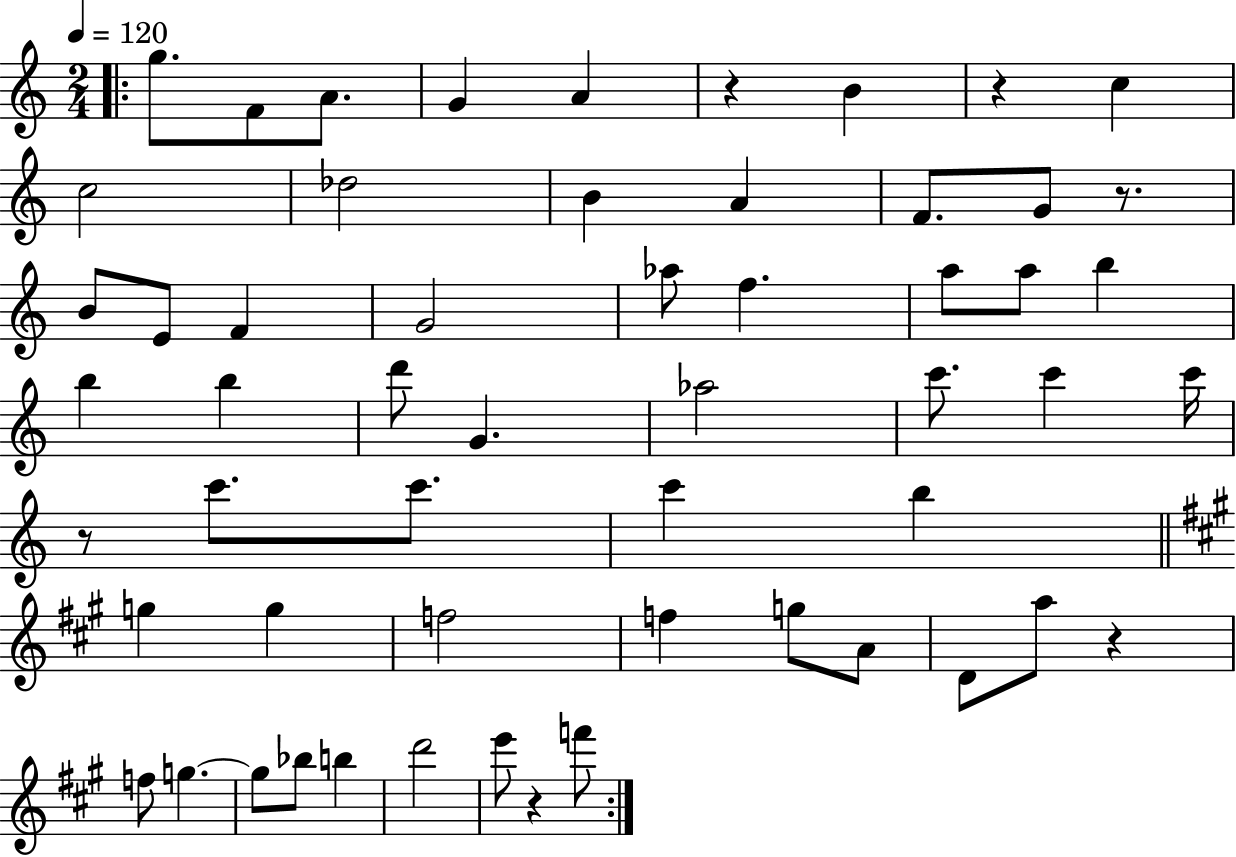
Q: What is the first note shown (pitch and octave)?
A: G5